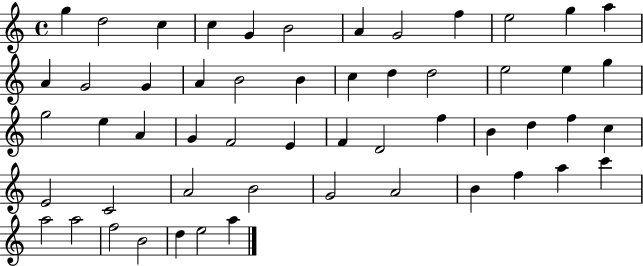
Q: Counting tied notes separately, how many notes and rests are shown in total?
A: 54